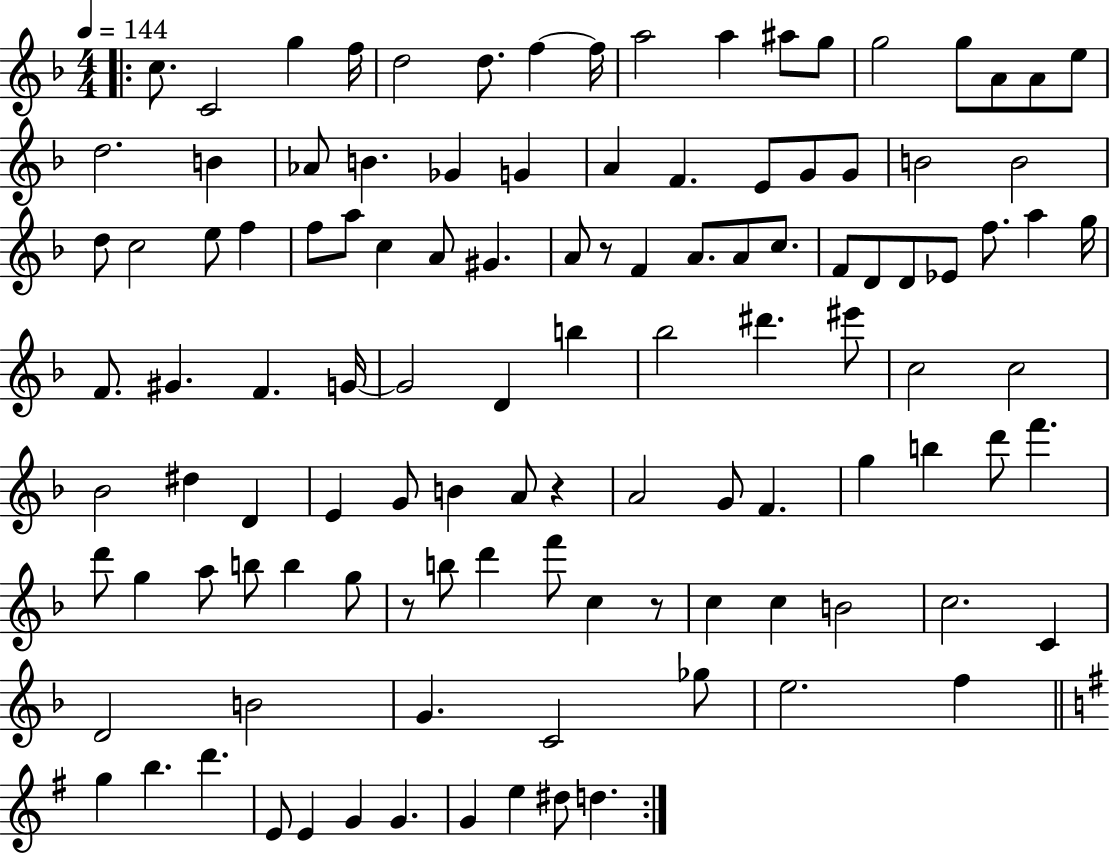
{
  \clef treble
  \numericTimeSignature
  \time 4/4
  \key f \major
  \tempo 4 = 144
  \repeat volta 2 { \bar ".|:" c''8. c'2 g''4 f''16 | d''2 d''8. f''4~ f''16 | a''2 a''4 ais''8 g''8 | g''2 g''8 a'8 a'8 e''8 | \break d''2. b'4 | aes'8 b'4. ges'4 g'4 | a'4 f'4. e'8 g'8 g'8 | b'2 b'2 | \break d''8 c''2 e''8 f''4 | f''8 a''8 c''4 a'8 gis'4. | a'8 r8 f'4 a'8. a'8 c''8. | f'8 d'8 d'8 ees'8 f''8. a''4 g''16 | \break f'8. gis'4. f'4. g'16~ | g'2 d'4 b''4 | bes''2 dis'''4. eis'''8 | c''2 c''2 | \break bes'2 dis''4 d'4 | e'4 g'8 b'4 a'8 r4 | a'2 g'8 f'4. | g''4 b''4 d'''8 f'''4. | \break d'''8 g''4 a''8 b''8 b''4 g''8 | r8 b''8 d'''4 f'''8 c''4 r8 | c''4 c''4 b'2 | c''2. c'4 | \break d'2 b'2 | g'4. c'2 ges''8 | e''2. f''4 | \bar "||" \break \key e \minor g''4 b''4. d'''4. | e'8 e'4 g'4 g'4. | g'4 e''4 dis''8 d''4. | }
}